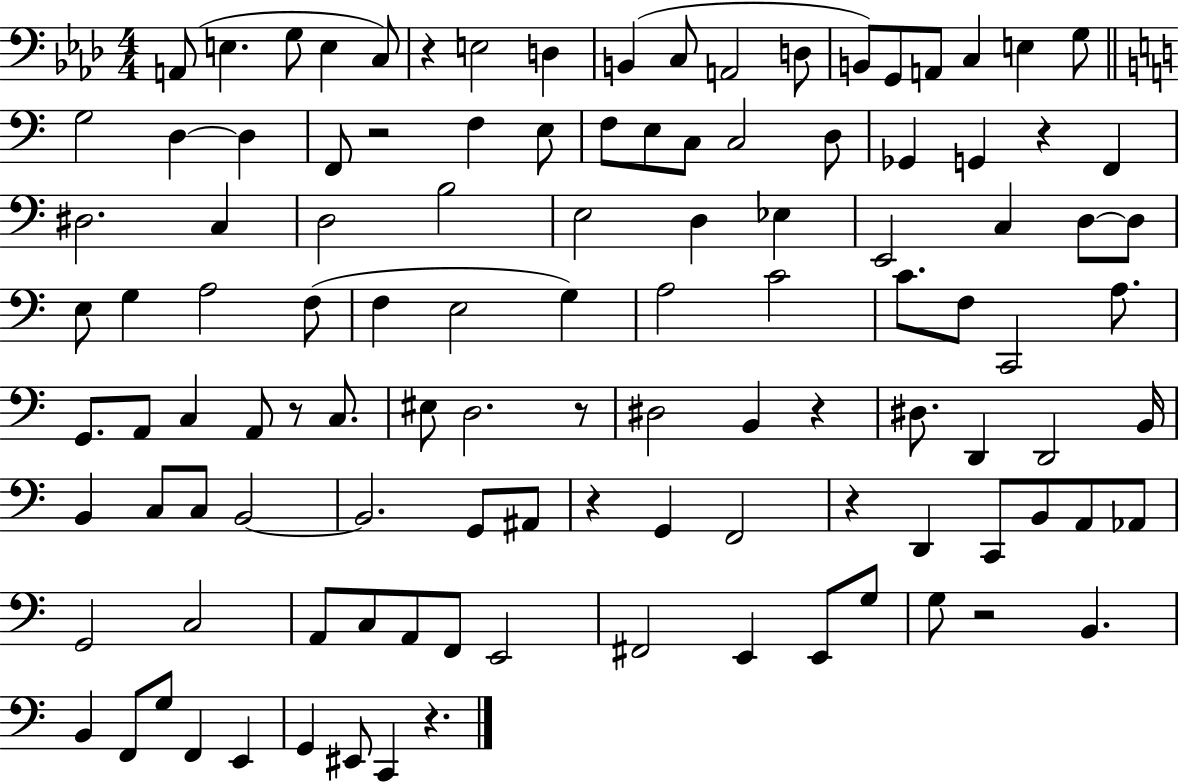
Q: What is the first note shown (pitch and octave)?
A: A2